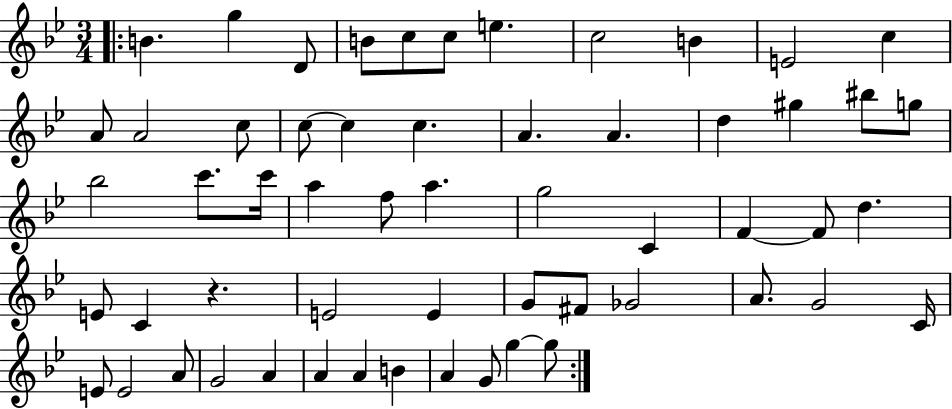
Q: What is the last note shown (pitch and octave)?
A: G5